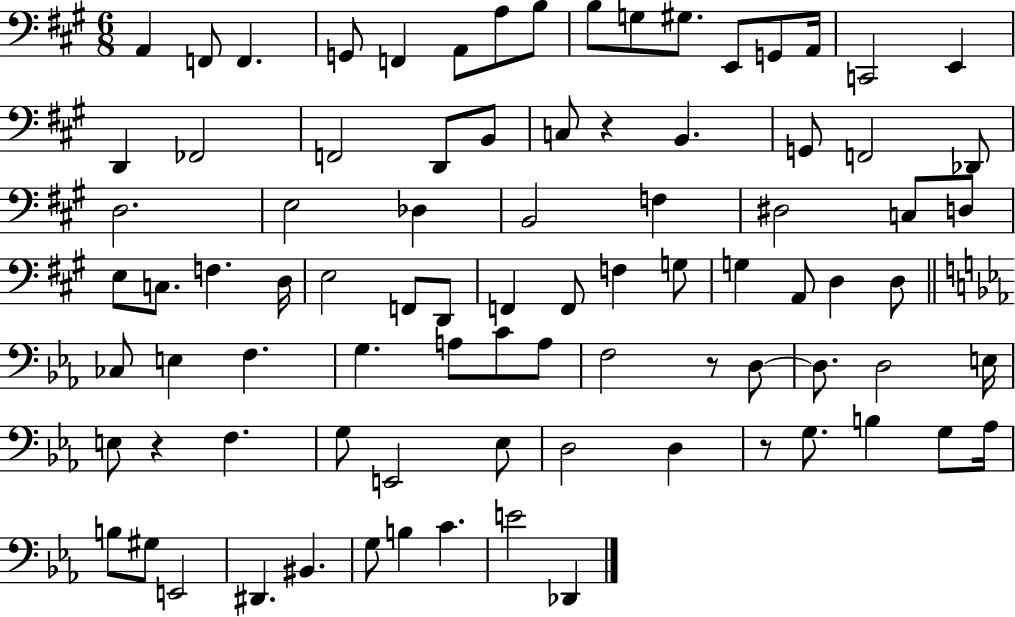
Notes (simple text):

A2/q F2/e F2/q. G2/e F2/q A2/e A3/e B3/e B3/e G3/e G#3/e. E2/e G2/e A2/s C2/h E2/q D2/q Fb2/h F2/h D2/e B2/e C3/e R/q B2/q. G2/e F2/h Db2/e D3/h. E3/h Db3/q B2/h F3/q D#3/h C3/e D3/e E3/e C3/e. F3/q. D3/s E3/h F2/e D2/e F2/q F2/e F3/q G3/e G3/q A2/e D3/q D3/e Cb3/e E3/q F3/q. G3/q. A3/e C4/e A3/e F3/h R/e D3/e D3/e. D3/h E3/s E3/e R/q F3/q. G3/e E2/h Eb3/e D3/h D3/q R/e G3/e. B3/q G3/e Ab3/s B3/e G#3/e E2/h D#2/q. B#2/q. G3/e B3/q C4/q. E4/h Db2/q